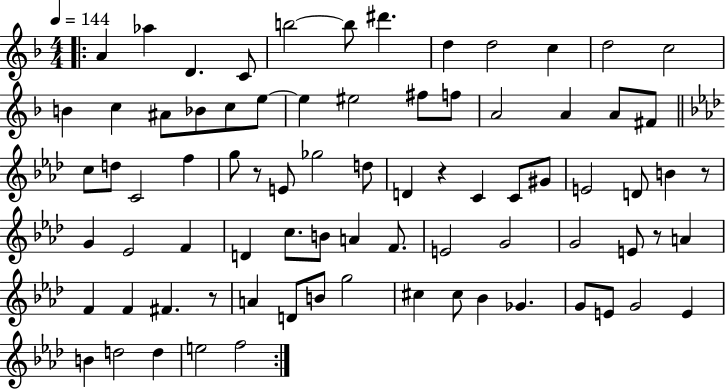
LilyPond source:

{
  \clef treble
  \numericTimeSignature
  \time 4/4
  \key f \major
  \tempo 4 = 144
  \repeat volta 2 { \bar ".|:" a'4 aes''4 d'4. c'8 | b''2~ b''8 dis'''4. | d''4 d''2 c''4 | d''2 c''2 | \break b'4 c''4 ais'8 bes'8 c''8 e''8~ | e''4 eis''2 fis''8 f''8 | a'2 a'4 a'8 fis'8 | \bar "||" \break \key aes \major c''8 d''8 c'2 f''4 | g''8 r8 e'8 ges''2 d''8 | d'4 r4 c'4 c'8 gis'8 | e'2 d'8 b'4 r8 | \break g'4 ees'2 f'4 | d'4 c''8. b'8 a'4 f'8. | e'2 g'2 | g'2 e'8 r8 a'4 | \break f'4 f'4 fis'4. r8 | a'4 d'8 b'8 g''2 | cis''4 cis''8 bes'4 ges'4. | g'8 e'8 g'2 e'4 | \break b'4 d''2 d''4 | e''2 f''2 | }
}